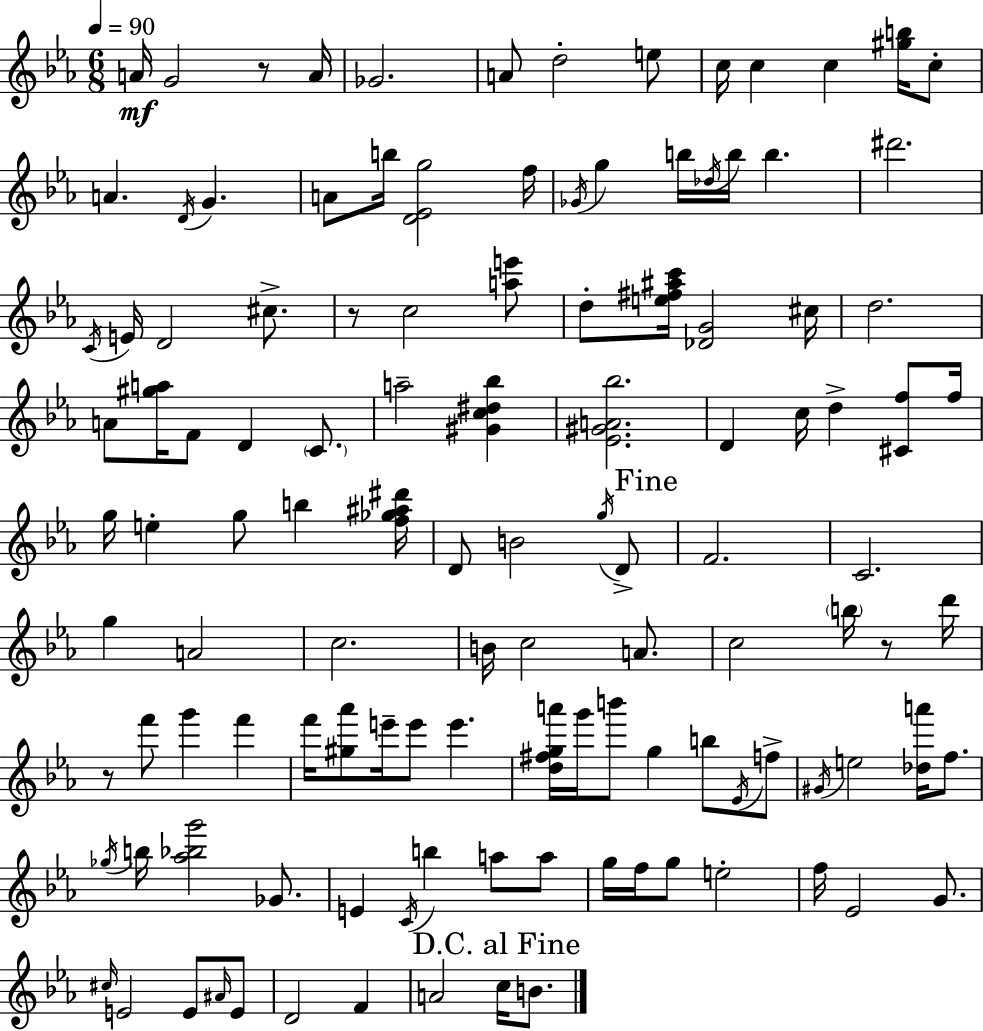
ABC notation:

X:1
T:
M:6/8
L:1/8
Q:1/4=90
K:Eb
!mf!=A/2 G4 z =A/2 | _G6 | =A .d4 =e | c/2 c2 c2 [^g=b]/2 .c |
=A3 {/D/2} G3 | =A =b/2 [DEg]4 f/2 | {/_G/2} =g2 =b/2 {/_d/2} =b/2 =b3 | ^d'6 |
{/C/2} =E/2 D4 !accent!^c3/2 | z c4 [=a=e'] | .d [=e^f^ac']/2 [_DG]4 ^c/2 | d6 |
=A [^g=a]/2 F D2 C3/2 | !tenuto!=a4 [^Gc^db]2 | [E^G=Ab]6 | D2 c/2 !accent!d2 [^Cf] f/2 |
g/2 .=e2 g =b2 [f_g^a^d']/2 | D =B4 {/g/2} !accent!D "^Fine"| F6 | C6 |
g2 =A4 | c6 | =B/2 c4 =A3/2 | c4 =b/2 z d'/2 |
z f' g'2 f'2 | f'/2 [^ga'] !tenuto!=e'/2 =e' =e'3 | [d^fg=a']/2 g'/2 =b' g2 =b {/E/2} !accent!=f | {/^G/2} =e4 [_d=a']/2 f3/2 |
{/_g/2} =b/2 [a_b=g']4 _G3/2 | =E2 {/C/2} =b2 =a =a | g/2 f/2 g .=e4 | f/2 E4 G3/2 |
{^c/2} =E4 =E {^A/2} =E | D4 F2 | =A4 c/2 =B3/2 "^D.C. al Fine"|]